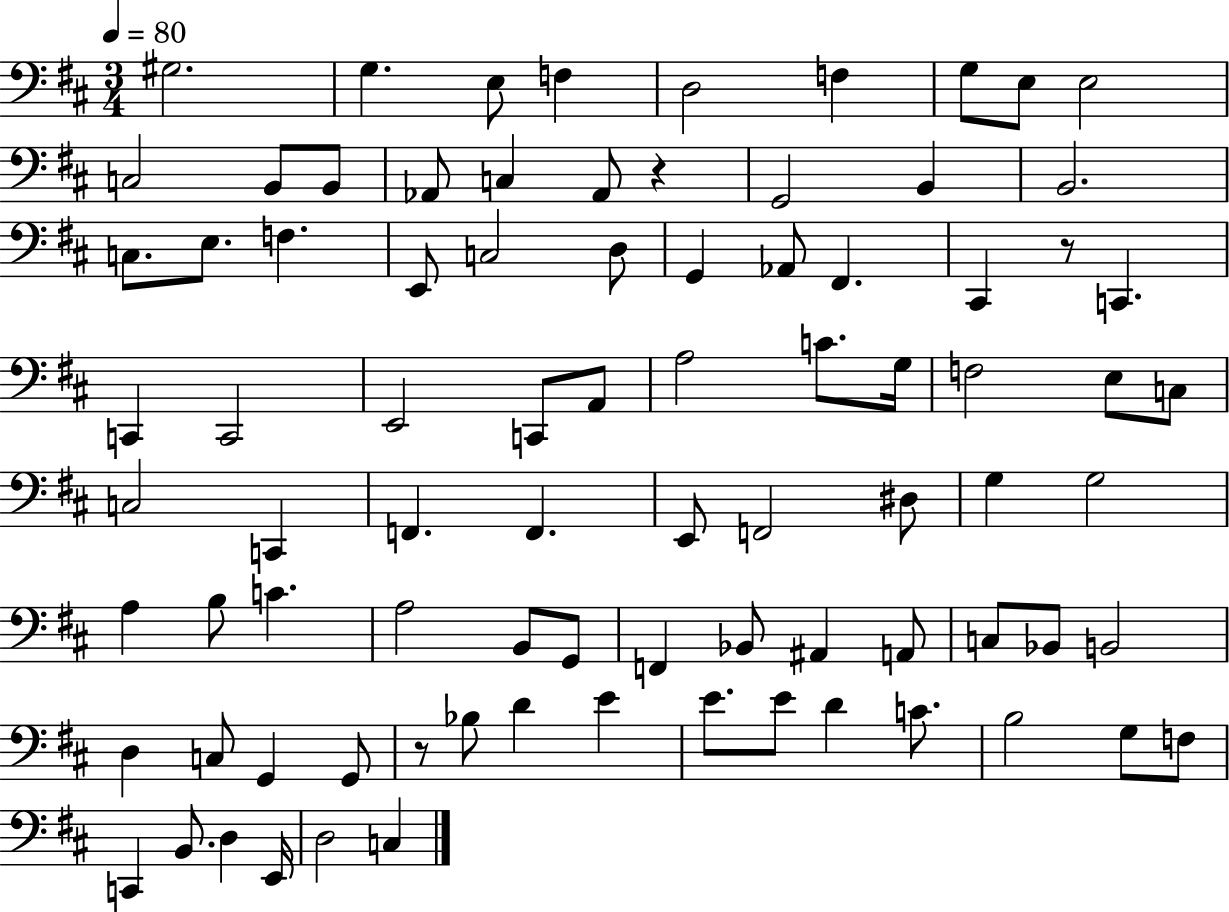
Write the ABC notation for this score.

X:1
T:
M:3/4
L:1/8
Q:1/4=80
K:D clef=bass
^G,6 | G,3 E, =F,2 | D,4 =F,2 | G, E, E,4 |
=C,4 B,, B,, | _A,, =C,2 _A,, z2 | G,,4 B,,2 | B,,6 |
=C,3/2 E,3/2 =F,3 | E,, =C,4 D, | G,,2 _A,, F,,3 | C,,2 z =C,,3 |
=C,,2 =C,,4 | E,,4 =C,, A,, | A,4 =C3/2 G,/2 | =F,4 E, =C, |
=C,4 =C,,2 | =F,,3 =F,,3 | E,, =F,,4 ^D, | G,2 G,4 |
A,2 B, =C3 | A,4 B,, G,, | =F,,2 _B,, ^A,,2 =A,, | =C, _B,, =B,,4 |
D,2 =C, G,,2 G,, | z _B, D2 E2 | E3/2 E D2 =C3/2 | B,4 G, =F, |
=C,,2 B,,3/2 D,2 E,,/2 | D,4 =C,2 |]